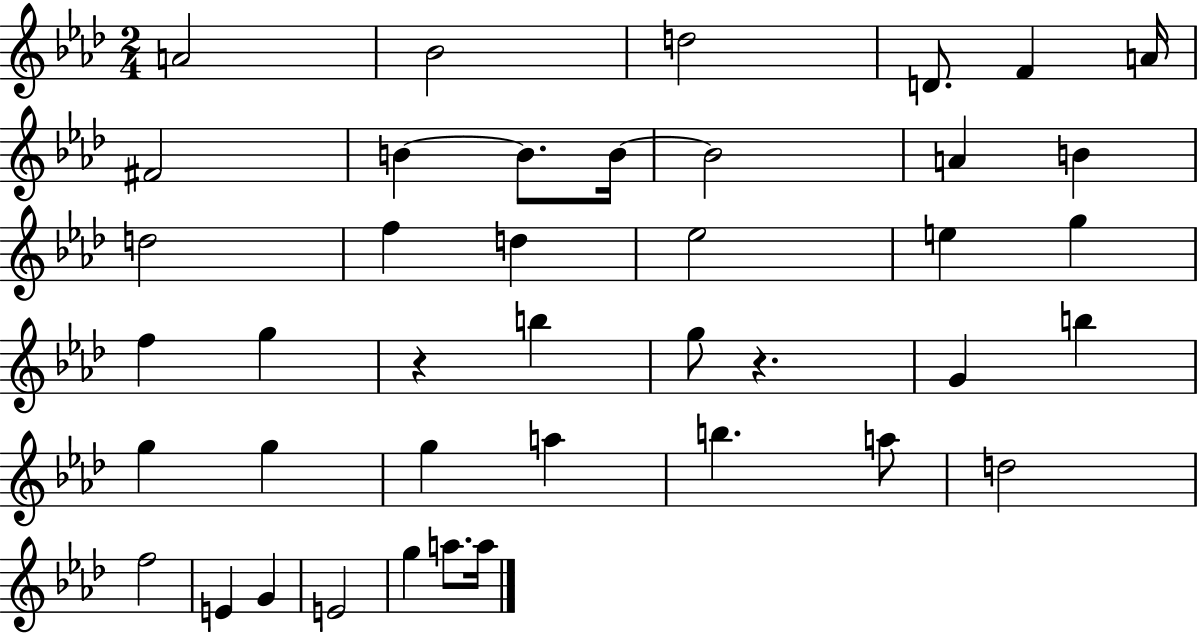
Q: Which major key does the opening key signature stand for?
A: Ab major